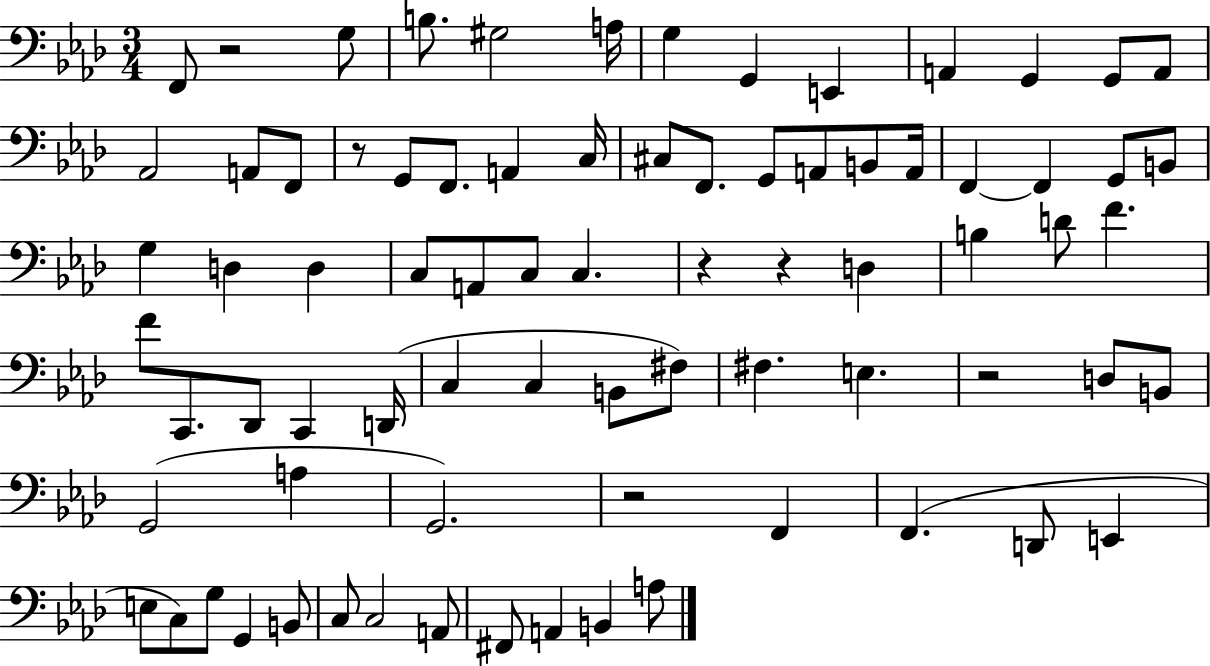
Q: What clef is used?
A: bass